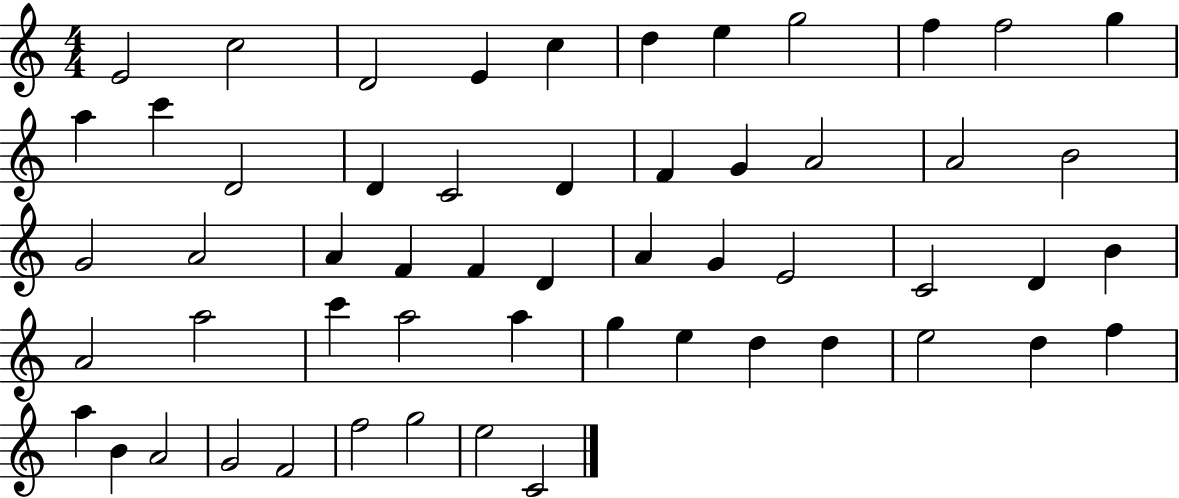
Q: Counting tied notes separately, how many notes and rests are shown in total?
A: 55